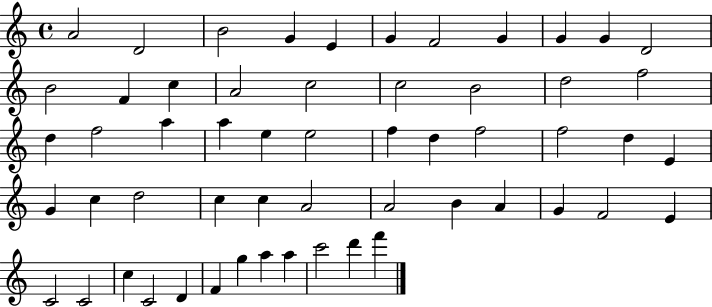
A4/h D4/h B4/h G4/q E4/q G4/q F4/h G4/q G4/q G4/q D4/h B4/h F4/q C5/q A4/h C5/h C5/h B4/h D5/h F5/h D5/q F5/h A5/q A5/q E5/q E5/h F5/q D5/q F5/h F5/h D5/q E4/q G4/q C5/q D5/h C5/q C5/q A4/h A4/h B4/q A4/q G4/q F4/h E4/q C4/h C4/h C5/q C4/h D4/q F4/q G5/q A5/q A5/q C6/h D6/q F6/q